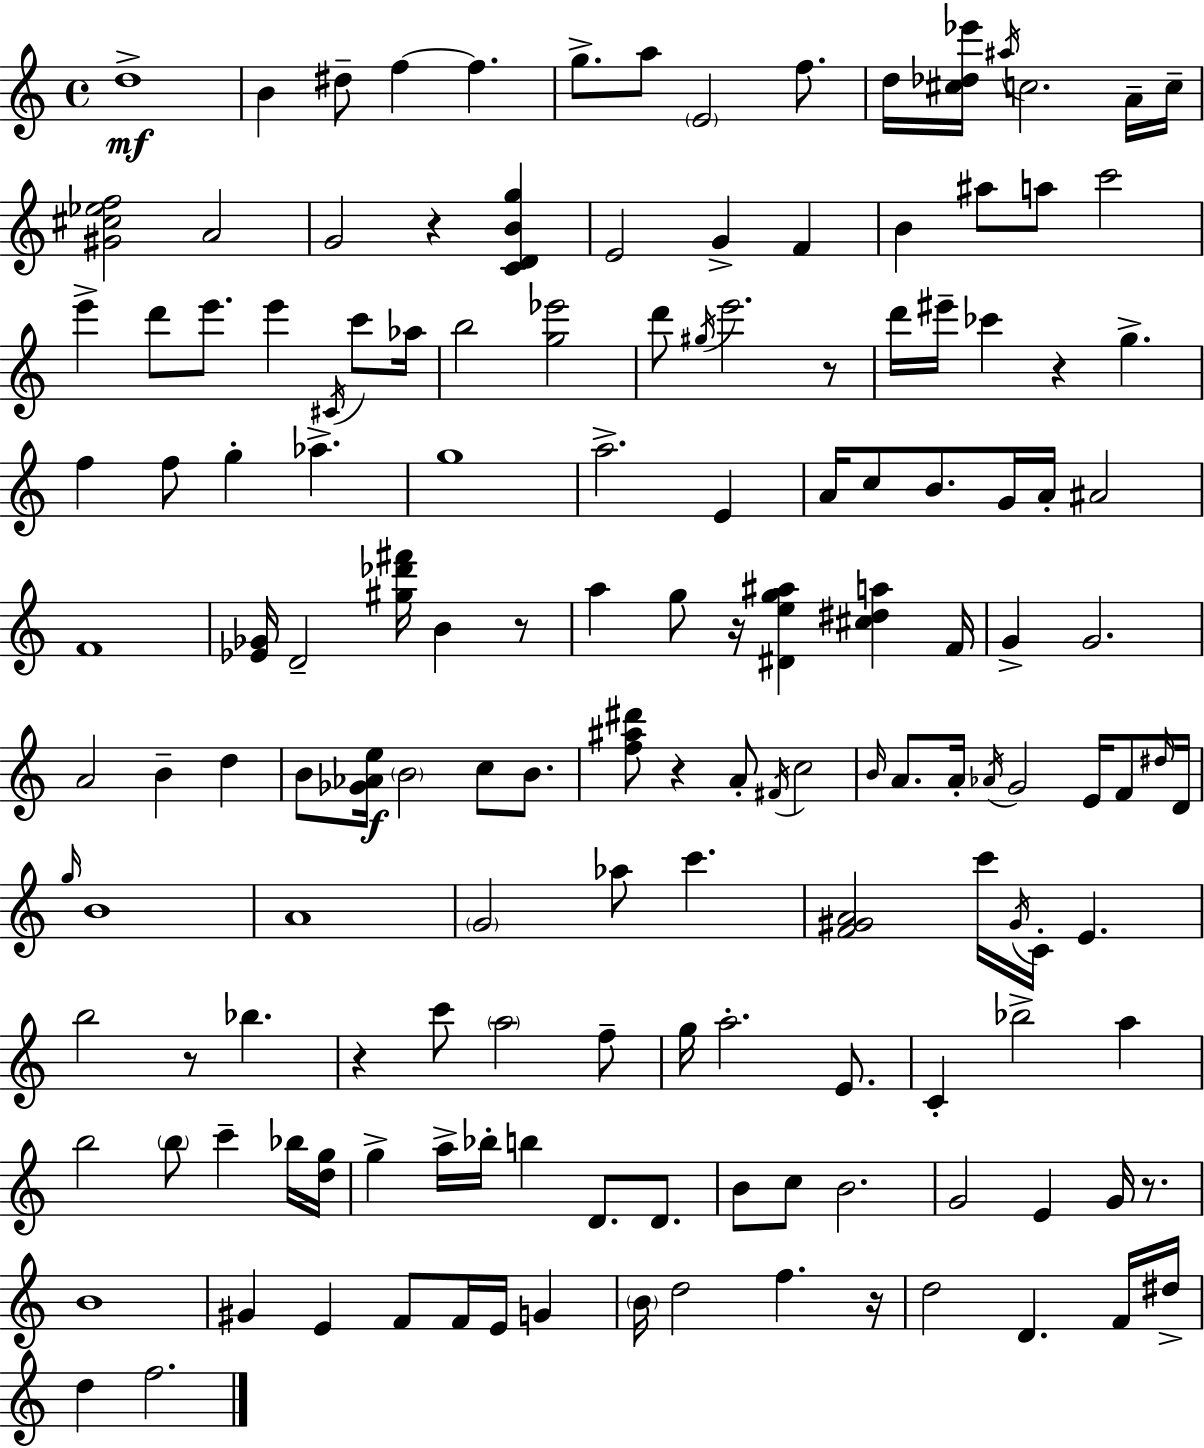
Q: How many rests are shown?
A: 10